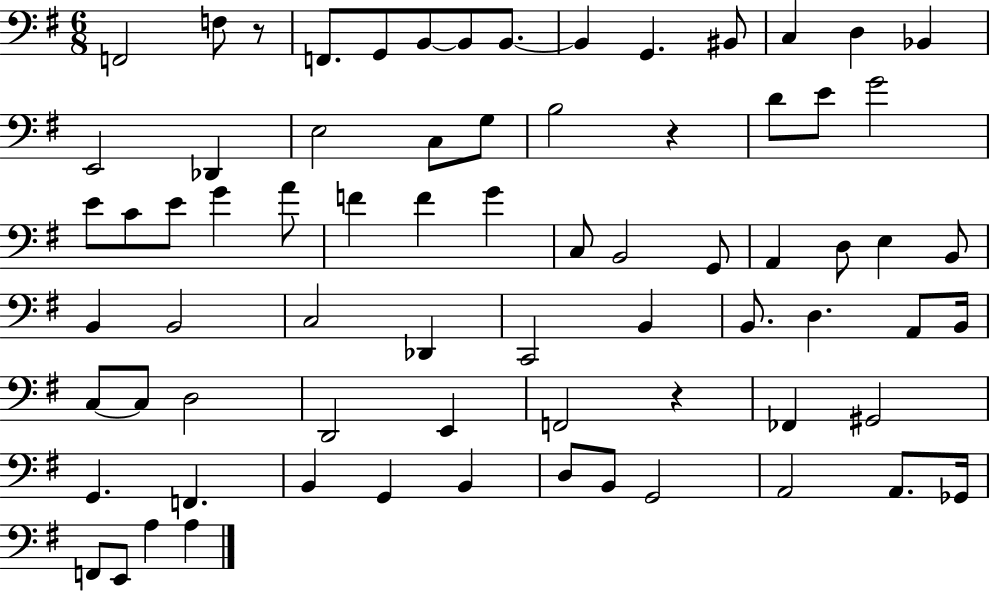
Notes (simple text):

F2/h F3/e R/e F2/e. G2/e B2/e B2/e B2/e. B2/q G2/q. B#2/e C3/q D3/q Bb2/q E2/h Db2/q E3/h C3/e G3/e B3/h R/q D4/e E4/e G4/h E4/e C4/e E4/e G4/q A4/e F4/q F4/q G4/q C3/e B2/h G2/e A2/q D3/e E3/q B2/e B2/q B2/h C3/h Db2/q C2/h B2/q B2/e. D3/q. A2/e B2/s C3/e C3/e D3/h D2/h E2/q F2/h R/q Fb2/q G#2/h G2/q. F2/q. B2/q G2/q B2/q D3/e B2/e G2/h A2/h A2/e. Gb2/s F2/e E2/e A3/q A3/q